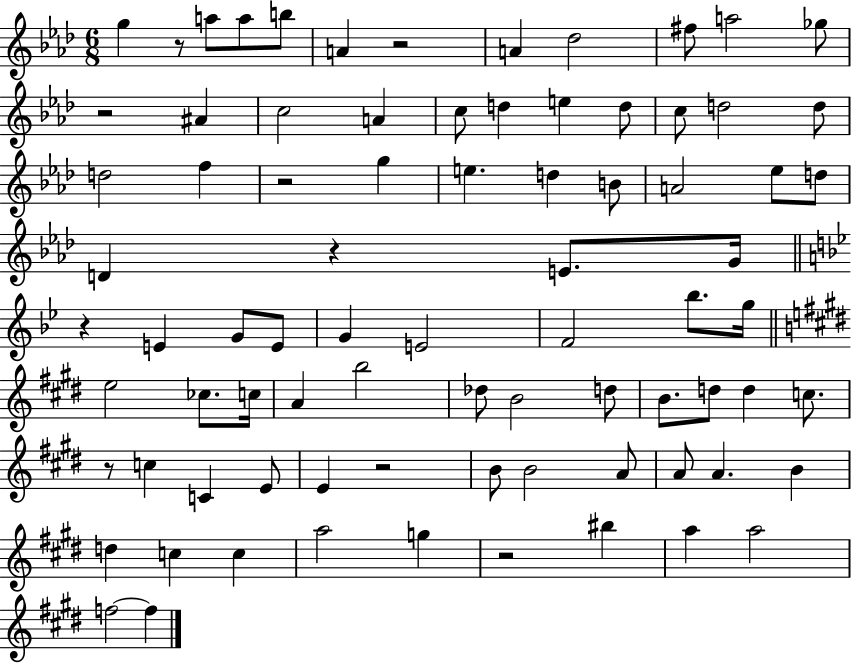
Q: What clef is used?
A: treble